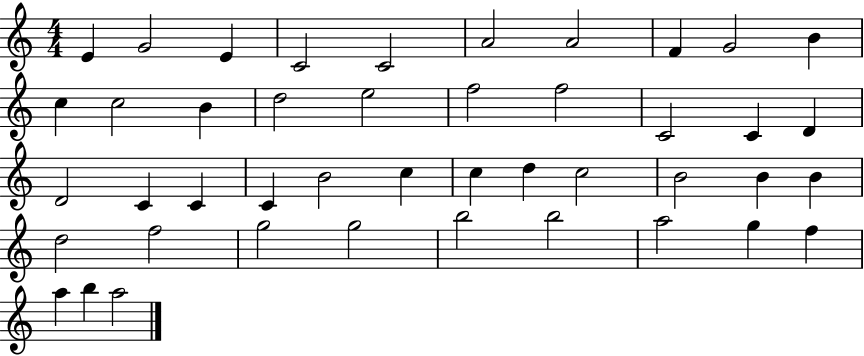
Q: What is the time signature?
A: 4/4